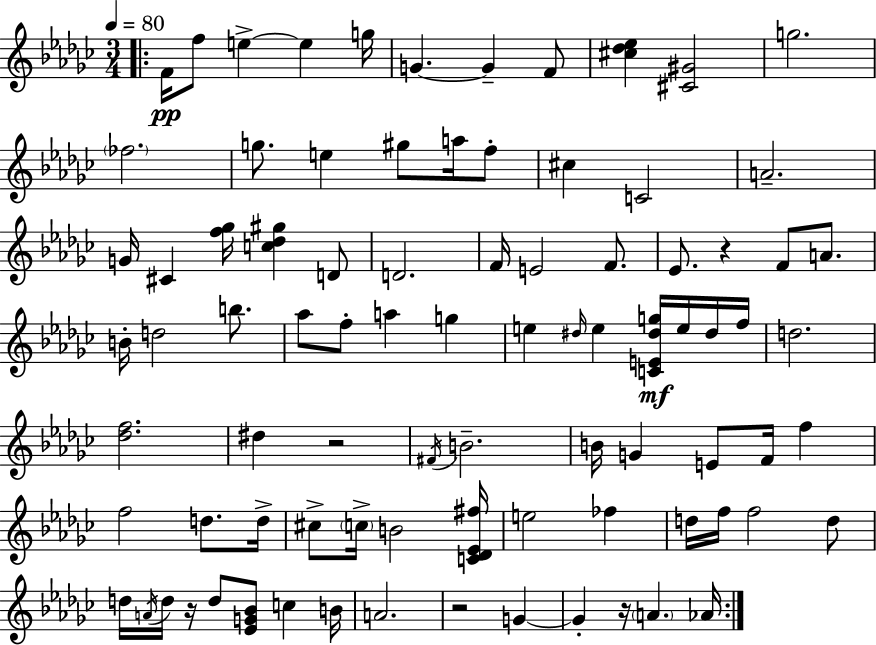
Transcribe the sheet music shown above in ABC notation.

X:1
T:
M:3/4
L:1/8
Q:1/4=80
K:Ebm
|: !pp!F/2 f !accent!=e2- =e2 =g/2 | =G3- !tenuto!=G2 F | [^cde]2 [^C^G]4 | =g6 |
_f6 | =g3/2 =e2 ^g =a/2 .f | ^c2 =C4 | !tenuto!=A6 |
=G/2 ^C2 [f_g]/2 [=cd^g]2 =D | =D6 | F/2 =E4 F3/2 | E3/2 z2 F =A3/2 |
.=B/2 =d4 =b3/2 | a .f =a2 =g2 | =e2 {^d/2} =e2 !mf![=C=E^d=g]/2 =e/2 ^d/2 f/2 | =d6 |
[df]6 | ^d2 z4 | {/^F/2} !tenuto!=B6 | =B/2 =G2 =E F/2 f2 |
f4 =d3/2 !accent!=d/2 | !accent!^c !accent!=c/2 =B4 [=CDE^f]/2 | =e4 _f2 | =d/2 f/2 f4 =d |
=d/2 {/=A/2} =d/2 z/2 =d [E=GB] =c2 =B/2 | =A6 | z4 =G2- | .=G2 z/2 =A3 _A/2 :|